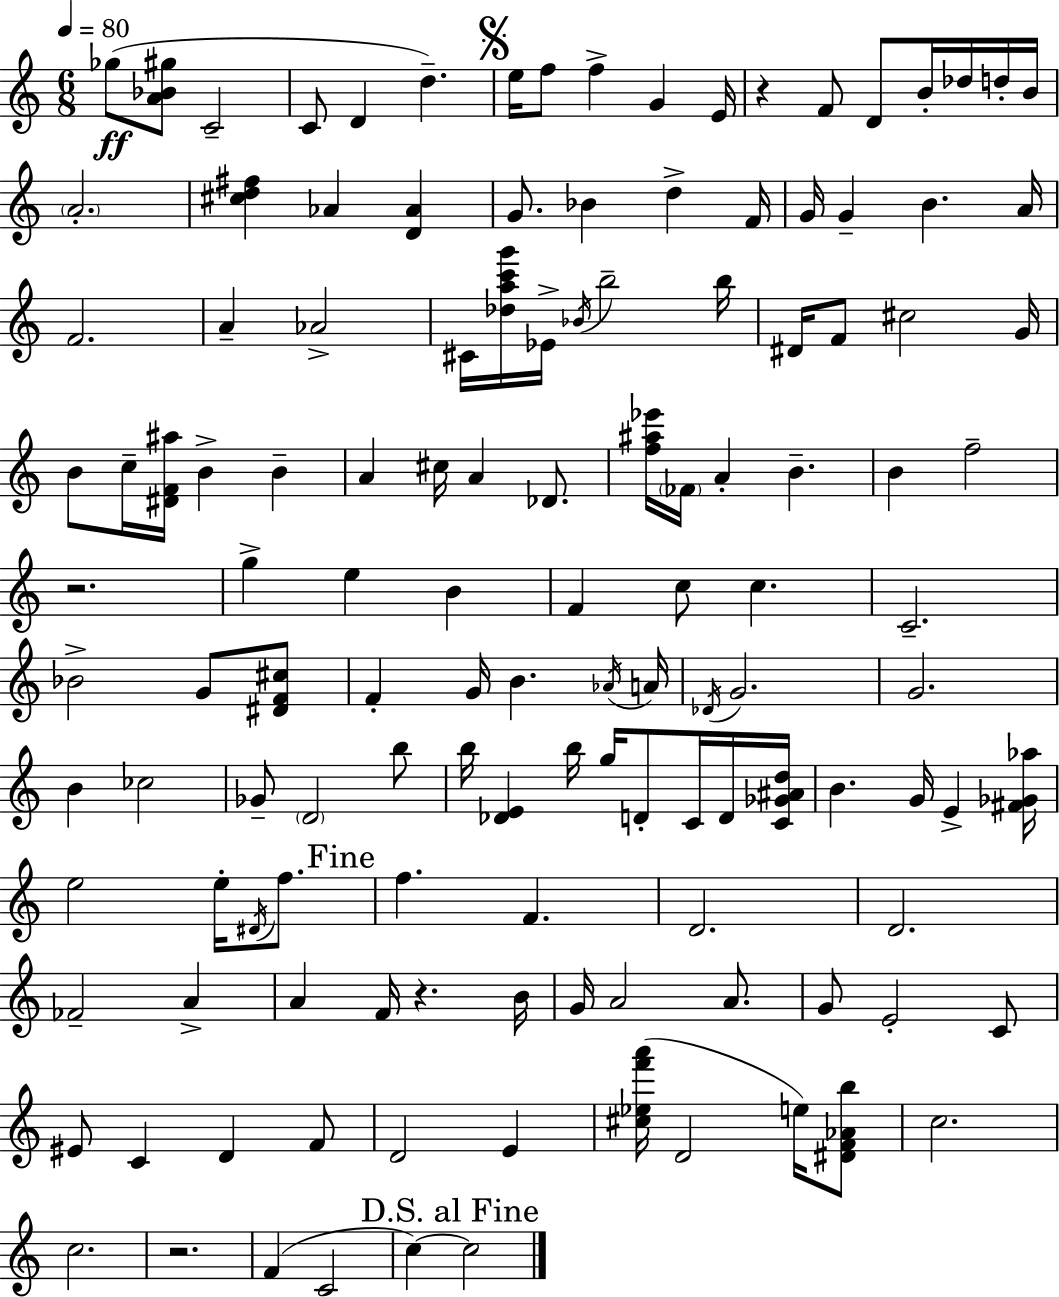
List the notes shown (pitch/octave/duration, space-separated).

Gb5/e [A4,Bb4,G#5]/e C4/h C4/e D4/q D5/q. E5/s F5/e F5/q G4/q E4/s R/q F4/e D4/e B4/s Db5/s D5/s B4/s A4/h. [C#5,D5,F#5]/q Ab4/q [D4,Ab4]/q G4/e. Bb4/q D5/q F4/s G4/s G4/q B4/q. A4/s F4/h. A4/q Ab4/h C#4/s [Db5,A5,C6,G6]/s Eb4/s {Bb4/s} B5/h B5/s D#4/s F4/e C#5/h G4/s B4/e C5/s [D#4,F4,A#5]/s B4/q B4/q A4/q C#5/s A4/q Db4/e. [F5,A#5,Eb6]/s Fb4/s A4/q B4/q. B4/q F5/h R/h. G5/q E5/q B4/q F4/q C5/e C5/q. C4/h. Bb4/h G4/e [D#4,F4,C#5]/e F4/q G4/s B4/q. {Ab4/s} A4/s {Db4/s} G4/h. G4/h. B4/q Cb5/h Gb4/e D4/h B5/e B5/s [Db4,E4]/q B5/s G5/s D4/e C4/s D4/s [C4,Gb4,A#4,D5]/s B4/q. G4/s E4/q [F#4,Gb4,Ab5]/s E5/h E5/s {D#4/s} F5/e. F5/q. F4/q. D4/h. D4/h. Fb4/h A4/q A4/q F4/s R/q. B4/s G4/s A4/h A4/e. G4/e E4/h C4/e E#4/e C4/q D4/q F4/e D4/h E4/q [C#5,Eb5,F6,A6]/s D4/h E5/s [D#4,F4,Ab4,B5]/e C5/h. C5/h. R/h. F4/q C4/h C5/q C5/h